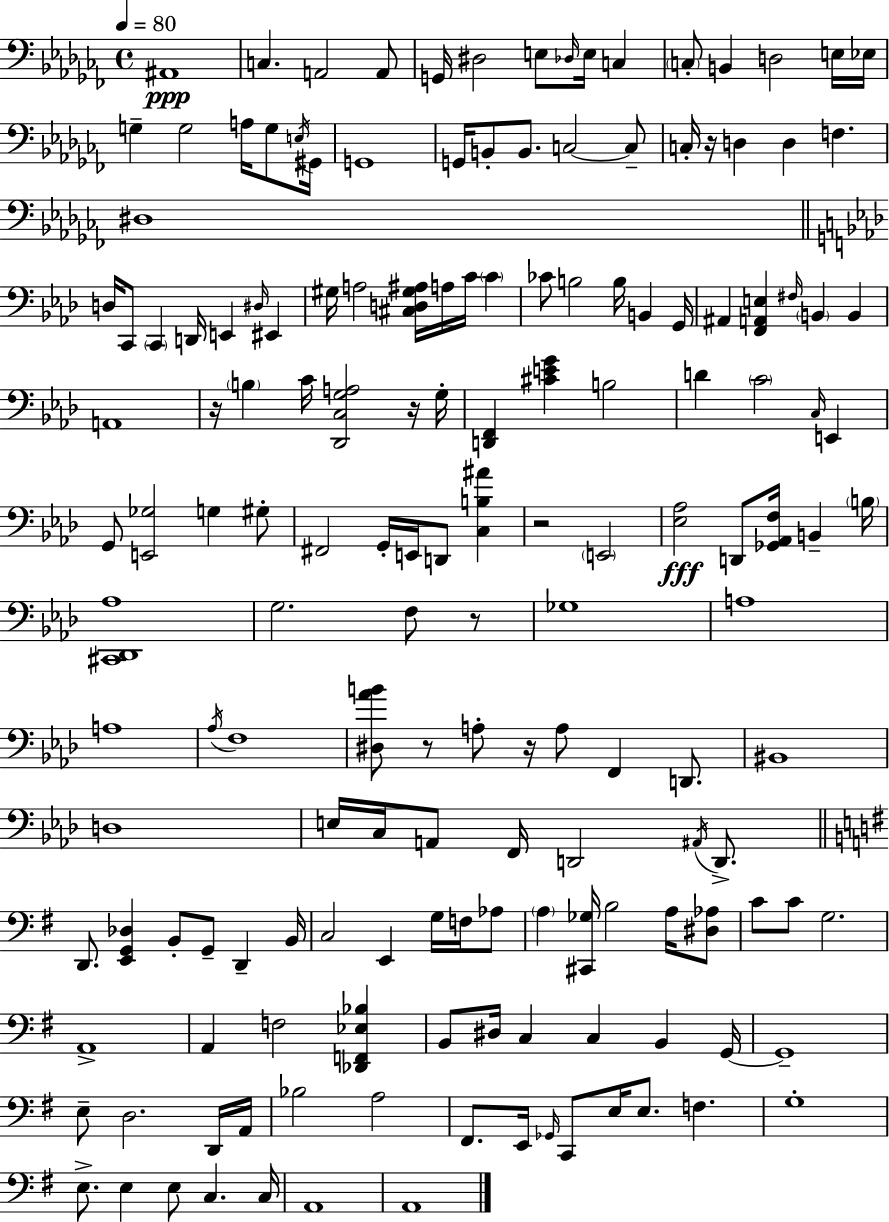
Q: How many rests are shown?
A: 7